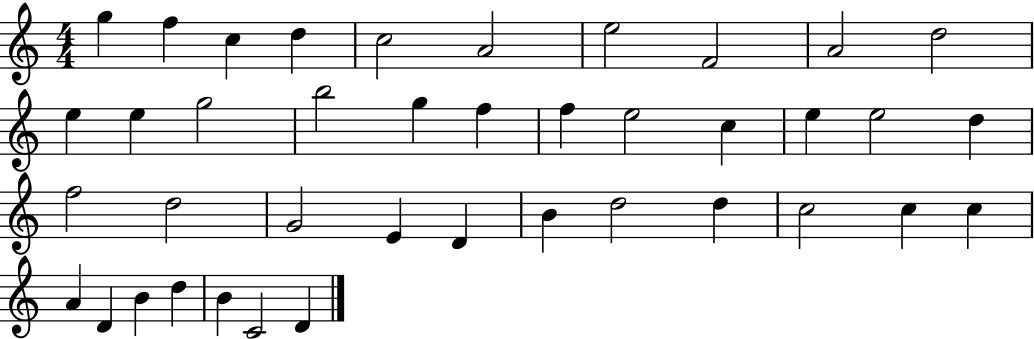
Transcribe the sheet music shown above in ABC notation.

X:1
T:
M:4/4
L:1/8
K:C
g2 f2 c2 d2 | c4 A4 | e4 F4 | A4 d4 |
e2 e2 g4 | b4 g2 f2 | f2 e4 c2 | e2 e4 d2 |
f4 d4 | G4 E2 D2 | B2 d4 d2 | c4 c2 c2 |
A2 D2 B2 d2 | B2 C4 D2 |]